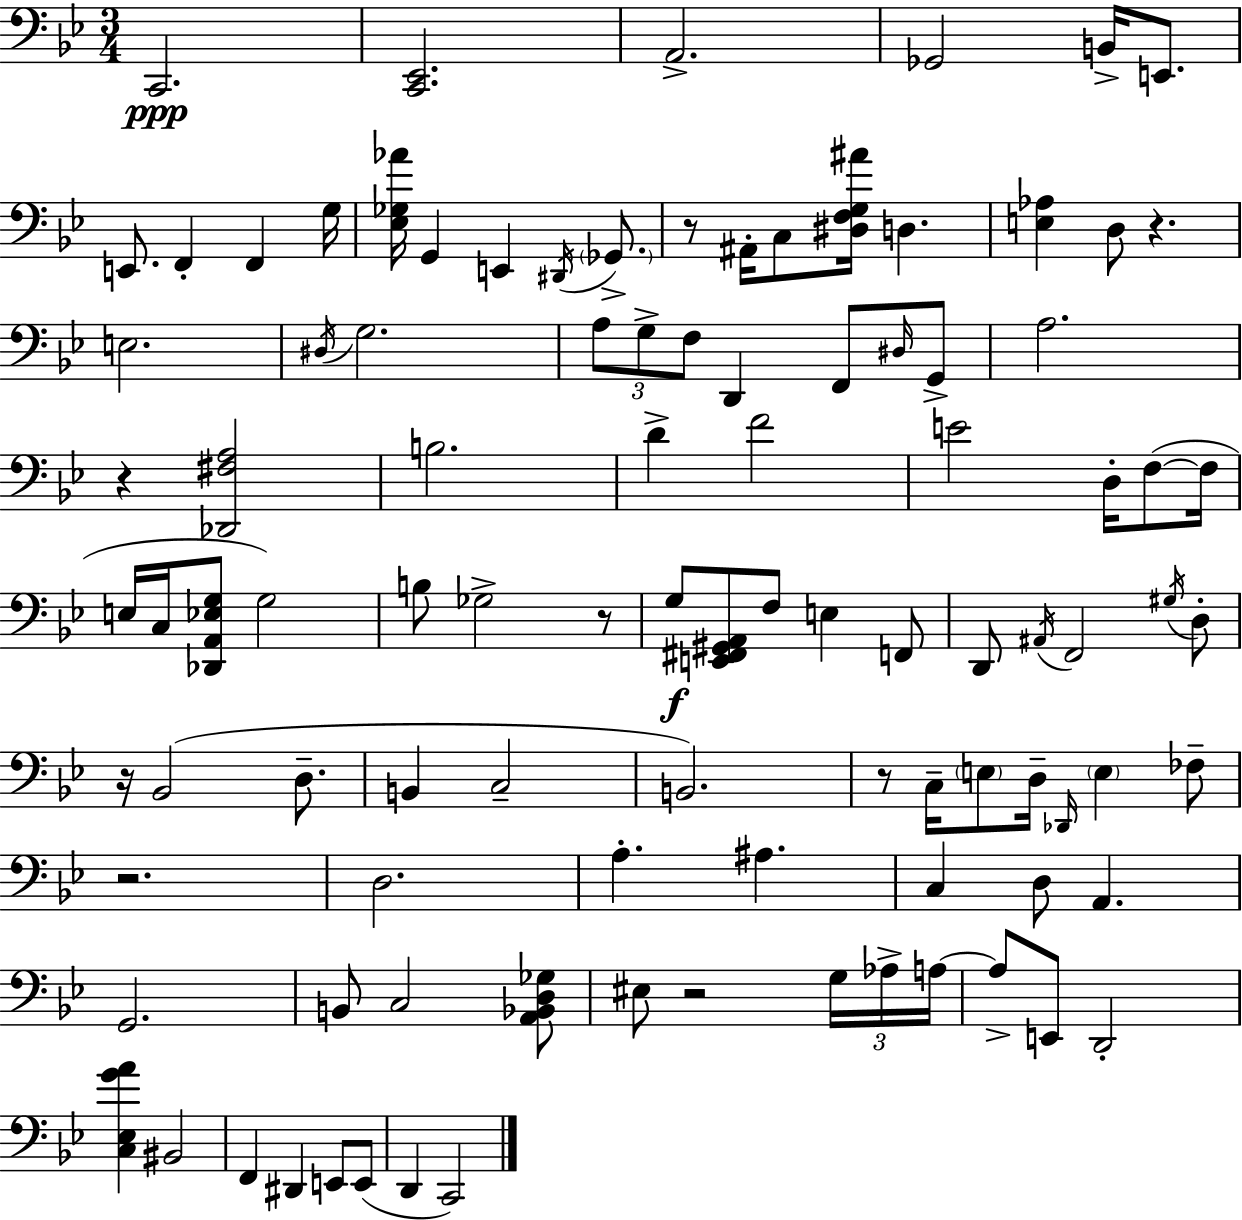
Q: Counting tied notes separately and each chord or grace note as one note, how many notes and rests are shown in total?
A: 100